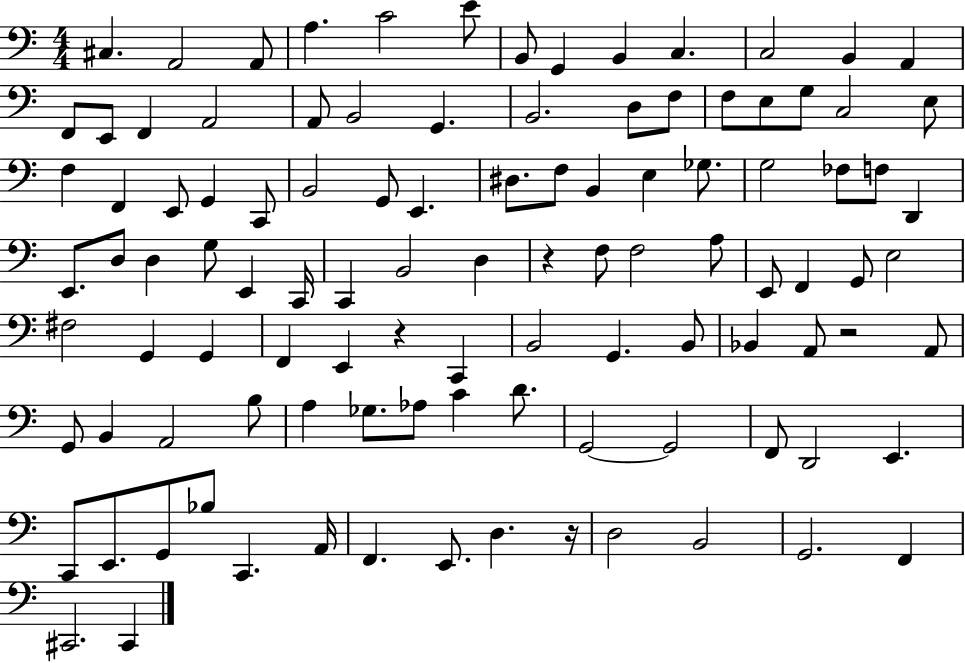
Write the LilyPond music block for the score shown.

{
  \clef bass
  \numericTimeSignature
  \time 4/4
  \key c \major
  cis4. a,2 a,8 | a4. c'2 e'8 | b,8 g,4 b,4 c4. | c2 b,4 a,4 | \break f,8 e,8 f,4 a,2 | a,8 b,2 g,4. | b,2. d8 f8 | f8 e8 g8 c2 e8 | \break f4 f,4 e,8 g,4 c,8 | b,2 g,8 e,4. | dis8. f8 b,4 e4 ges8. | g2 fes8 f8 d,4 | \break e,8. d8 d4 g8 e,4 c,16 | c,4 b,2 d4 | r4 f8 f2 a8 | e,8 f,4 g,8 e2 | \break fis2 g,4 g,4 | f,4 e,4 r4 c,4 | b,2 g,4. b,8 | bes,4 a,8 r2 a,8 | \break g,8 b,4 a,2 b8 | a4 ges8. aes8 c'4 d'8. | g,2~ g,2 | f,8 d,2 e,4. | \break c,8 e,8. g,8 bes8 c,4. a,16 | f,4. e,8. d4. r16 | d2 b,2 | g,2. f,4 | \break cis,2. cis,4 | \bar "|."
}